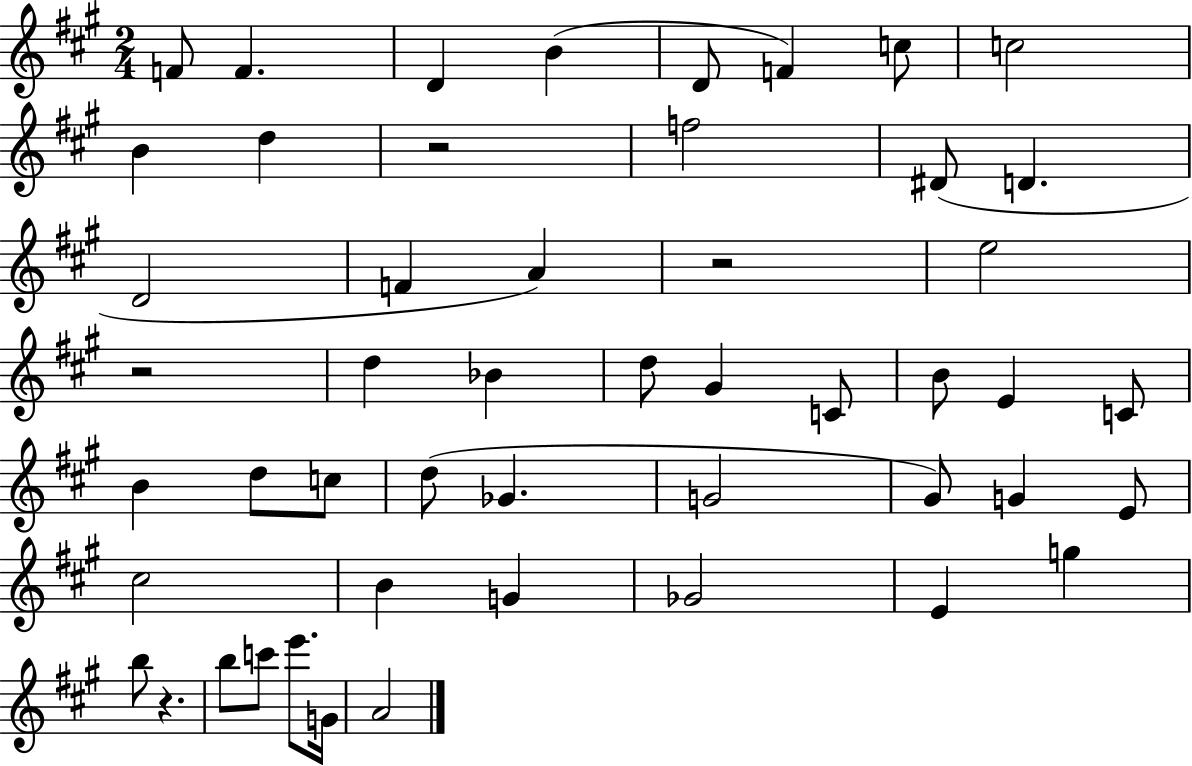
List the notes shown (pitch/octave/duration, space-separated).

F4/e F4/q. D4/q B4/q D4/e F4/q C5/e C5/h B4/q D5/q R/h F5/h D#4/e D4/q. D4/h F4/q A4/q R/h E5/h R/h D5/q Bb4/q D5/e G#4/q C4/e B4/e E4/q C4/e B4/q D5/e C5/e D5/e Gb4/q. G4/h G#4/e G4/q E4/e C#5/h B4/q G4/q Gb4/h E4/q G5/q B5/e R/q. B5/e C6/e E6/e. G4/s A4/h